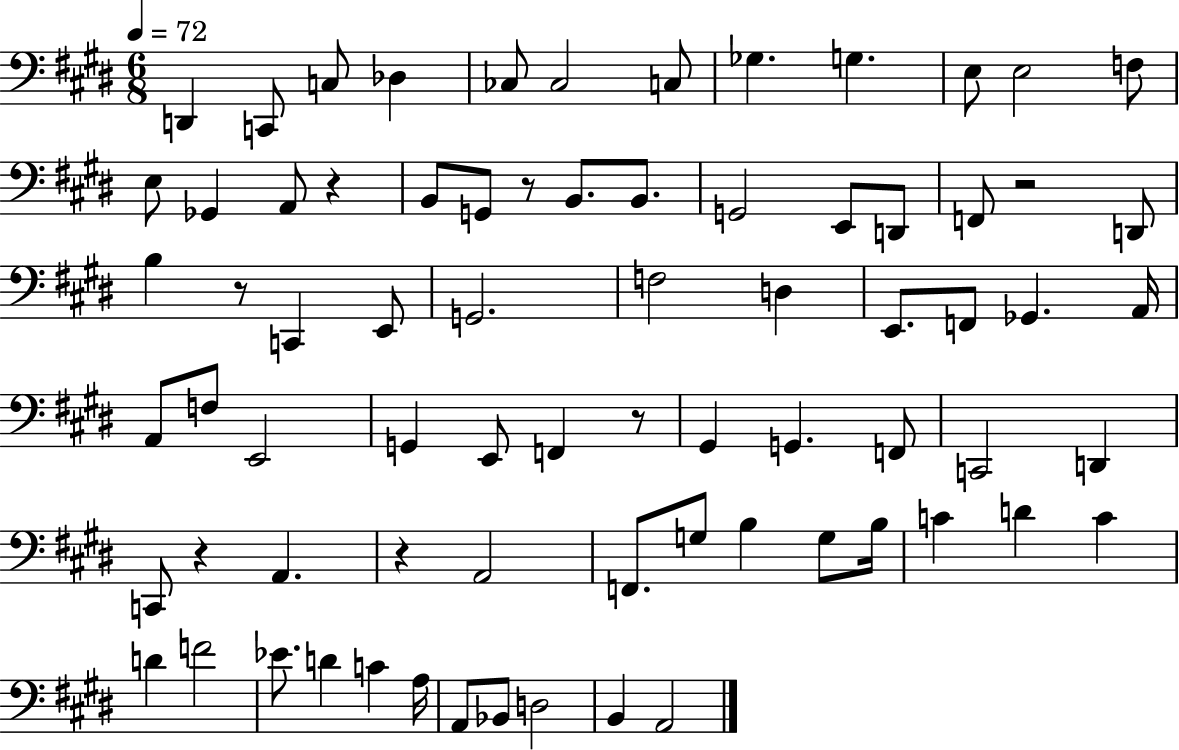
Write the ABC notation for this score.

X:1
T:
M:6/8
L:1/8
Q:1/4=72
K:E clef=bass
=D,,2 =C,, =C, _D,2 | _C, _C,4 =C, | _G,3 =G,3 | E, E,4 =F, |
E, _G,,2 A,, z2 | B,, =G,, z B,,3/2 B,,3/2 | =G,,4 E,, =D,, | =F,, z4 =D,, |
B,2 z =C,,2 E,, | =G,,6 | =F,4 =D,2 | E,,3/2 =F,, _G,,3 A,,/2 |
A,, =F, E,,4 | =G,,2 E,, =F,,2 z | G,,2 =G,,3 =F,, | =C,,4 =D,,2 |
=C,, z2 A,,3 | z2 A,,4 | =F,,3/2 =G, B,2 =G, B,/2 | =C2 =D2 =C2 |
=D2 =F4 | _E3/2 =D2 =C2 A,/2 | A,, _B,, =D,4 | B,,2 A,,4 |]